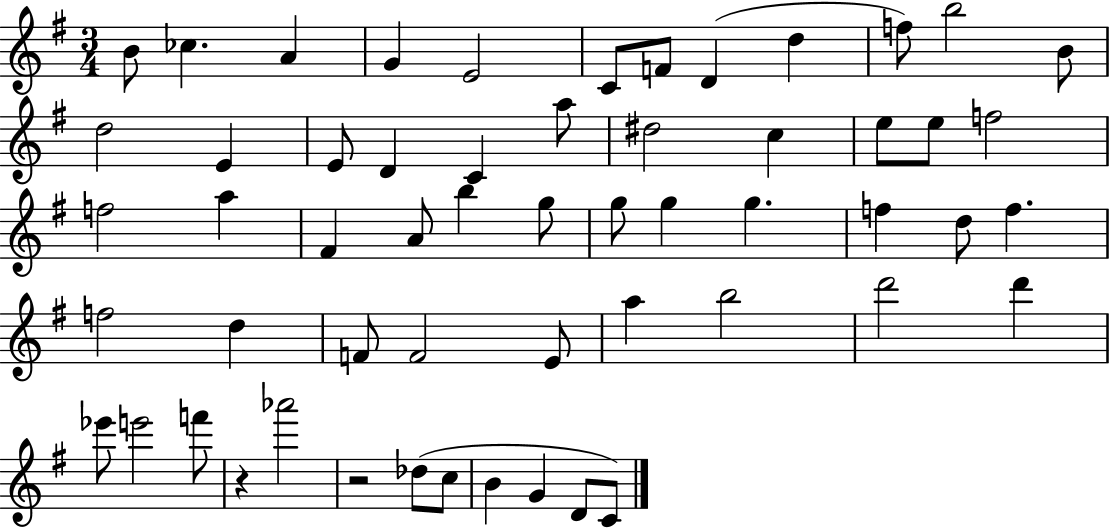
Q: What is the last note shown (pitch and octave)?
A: C4